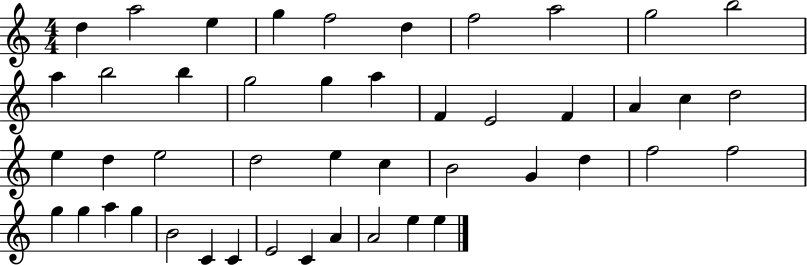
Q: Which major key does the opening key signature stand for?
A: C major